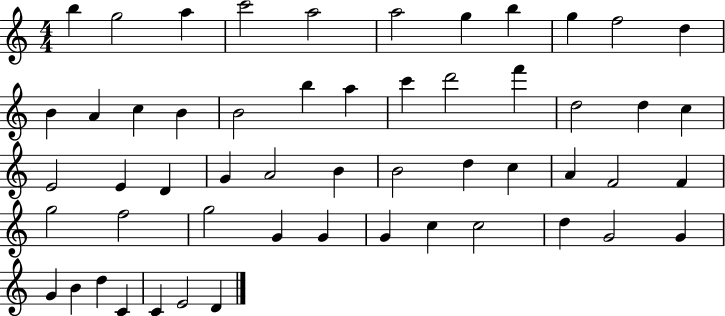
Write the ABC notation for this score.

X:1
T:
M:4/4
L:1/8
K:C
b2 g4 a2 | c'4 a4 | a4 g2 b2 | g2 f4 d2 |
B2 A2 c2 B2 | B4 b2 a2 | c'2 d'4 f'2 | d4 d2 c2 |
E4 E2 D2 | G2 A4 B2 | B4 d2 c2 | A2 F4 F2 |
g4 f4 | g4 G2 G2 | G2 c2 c4 | d2 G4 G2 |
G2 B2 d2 C2 | C2 E4 D2 |]